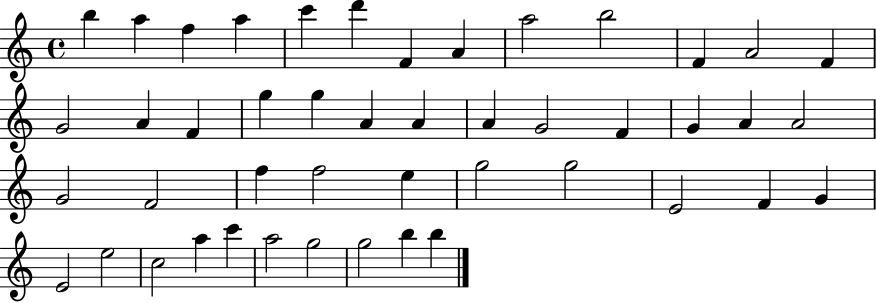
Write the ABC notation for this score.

X:1
T:
M:C
L:1/8
K:C
b2 a2 f2 a2 | c'2 d'2 F2 A2 | a4 b4 | F2 A4 F2 |
G4 A2 F2 | g2 g2 A2 A2 | A2 G4 F2 | G2 A2 A4 |
G4 F4 | f2 f4 e2 | g4 g4 | E4 F2 G2 |
E4 e4 | c4 a2 c'2 | a4 g4 | g4 b2 b2 |]